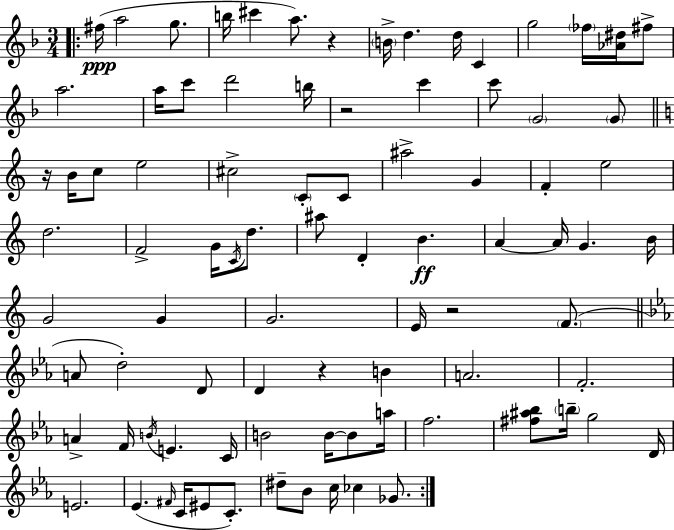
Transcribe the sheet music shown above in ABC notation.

X:1
T:
M:3/4
L:1/8
K:Dm
|: (!ppp!^f/2 a4 g3/2 | =b/2 ^c'2 a3/2) z2 | !accent!=B/2 d3 d/2 C2 | g4 _f/2 [_A^d]/2 !accent!^f |
a6 | a/2 c' d'4 =b/2 | z4 c'2 | c' G4 G ||
K:C
z/2 B/2 c e4 | !accent!^c4 .=C =C | !accent!^a4 G2 | .F2 e4 |
d6 | !accent!F4 G/2 {/C/2} d3/2 | ^a .D2 !ff!B3 | A2- A/2 G3 B/2 |
G4 G2 | G6 | E/2 z4 (F3/2 ||
K:Eb
=A .d4) D | D2 z2 =B2 | =A6 | .F6 |
!accent!=A2 F/2 {/=B/2} =E3 C/2 | =B4 =B/2- =B =a/2 | f6 | [^f^ab] !tenuto!=b/2 g4 D/2 |
=E6 | (E3 {^F/2} C/2 ^E .C3/2) | !tenuto!^d B c/2 _c2 _G3/2 :|